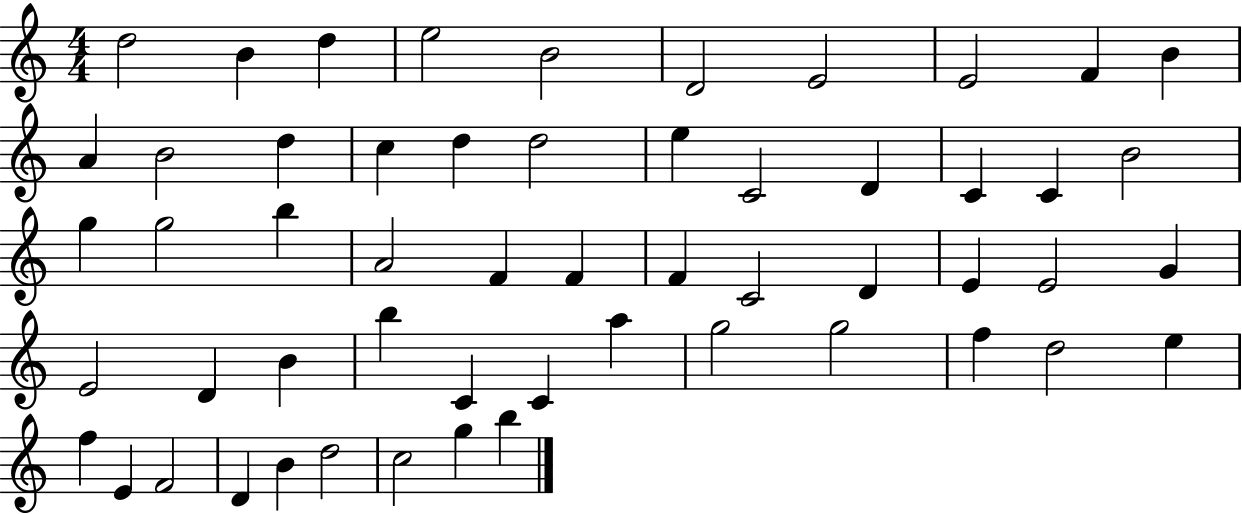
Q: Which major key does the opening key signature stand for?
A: C major